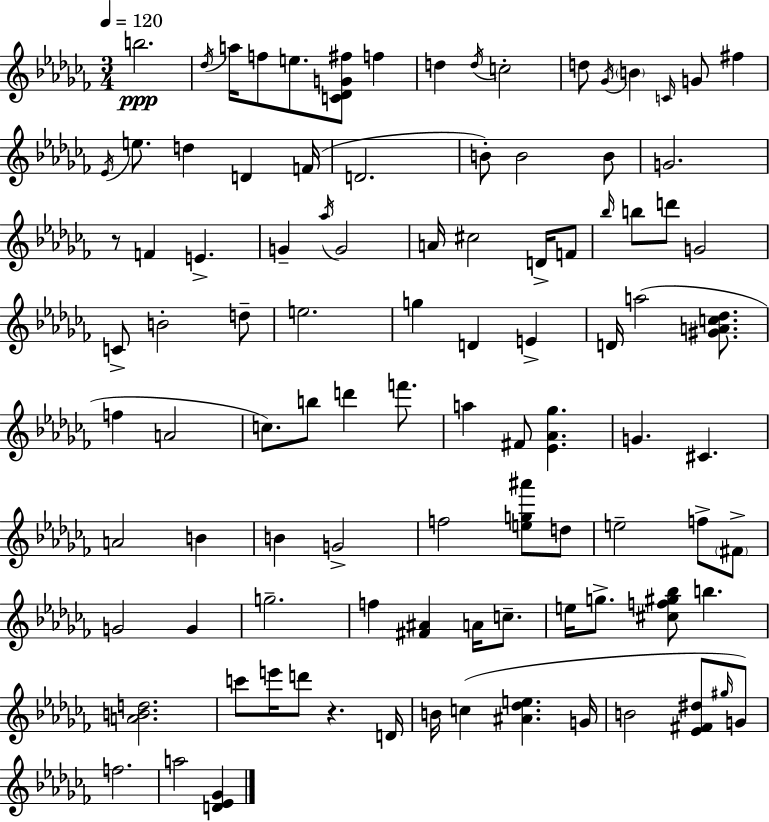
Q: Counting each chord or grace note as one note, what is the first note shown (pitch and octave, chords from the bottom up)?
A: B5